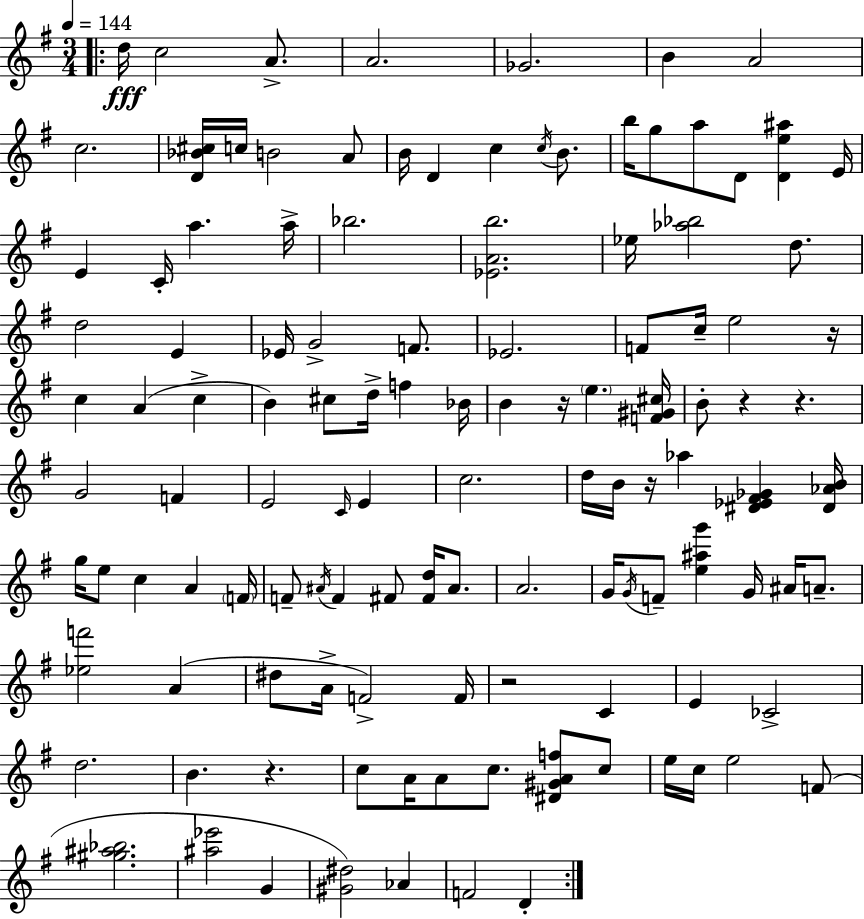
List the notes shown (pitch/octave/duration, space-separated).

D5/s C5/h A4/e. A4/h. Gb4/h. B4/q A4/h C5/h. [D4,Bb4,C#5]/s C5/s B4/h A4/e B4/s D4/q C5/q {C5/s} B4/e. B5/s G5/e A5/e D4/e [D4,E5,A#5]/q E4/s E4/q C4/s A5/q. A5/s Bb5/h. [Eb4,A4,B5]/h. Eb5/s [Ab5,Bb5]/h D5/e. D5/h E4/q Eb4/s G4/h F4/e. Eb4/h. F4/e C5/s E5/h R/s C5/q A4/q C5/q B4/q C#5/e D5/s F5/q Bb4/s B4/q R/s E5/q. [F4,G#4,C#5]/s B4/e R/q R/q. G4/h F4/q E4/h {C4/s} E4/q C5/h. D5/s B4/s R/s Ab5/q [D#4,Eb4,F#4,Gb4]/q [D#4,Ab4,B4]/s G5/s E5/e C5/q A4/q F4/s F4/e {A#4/s} F4/q F#4/e [F#4,D5]/s A#4/e. A4/h. G4/s {G4/s} F4/e [E5,A#5,G6]/q G4/s A#4/s A4/e. [Eb5,F6]/h A4/q D#5/e A4/s F4/h F4/s R/h C4/q E4/q Cb4/h D5/h. B4/q. R/q. C5/e A4/s A4/e C5/e. [D#4,G#4,A4,F5]/e C5/e E5/s C5/s E5/h F4/e [G#5,A#5,Bb5]/h. [A#5,Eb6]/h G4/q [G#4,D#5]/h Ab4/q F4/h D4/q